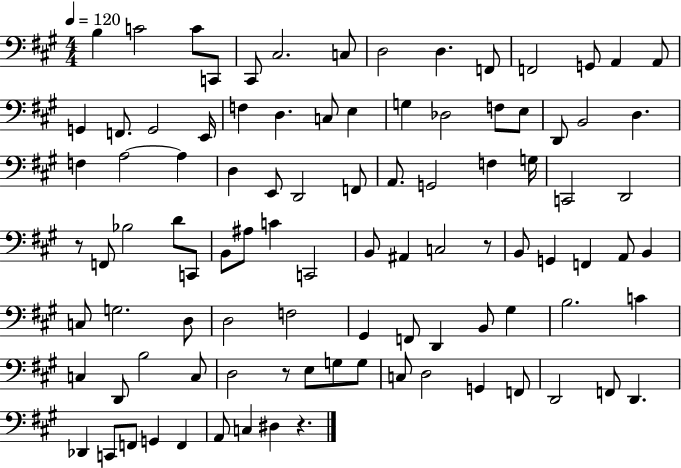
B3/q C4/h C4/e C2/e C#2/e C#3/h. C3/e D3/h D3/q. F2/e F2/h G2/e A2/q A2/e G2/q F2/e. G2/h E2/s F3/q D3/q. C3/e E3/q G3/q Db3/h F3/e E3/e D2/e B2/h D3/q. F3/q A3/h A3/q D3/q E2/e D2/h F2/e A2/e. G2/h F3/q G3/s C2/h D2/h R/e F2/e Bb3/h D4/e C2/e B2/e A#3/e C4/q C2/h B2/e A#2/q C3/h R/e B2/e G2/q F2/q A2/e B2/q C3/e G3/h. D3/e D3/h F3/h G#2/q F2/e D2/q B2/e G#3/q B3/h. C4/q C3/q D2/e B3/h C3/e D3/h R/e E3/e G3/e G3/e C3/e D3/h G2/q F2/e D2/h F2/e D2/q. Db2/q C2/e F2/e G2/q F2/q A2/e C3/q D#3/q R/q.